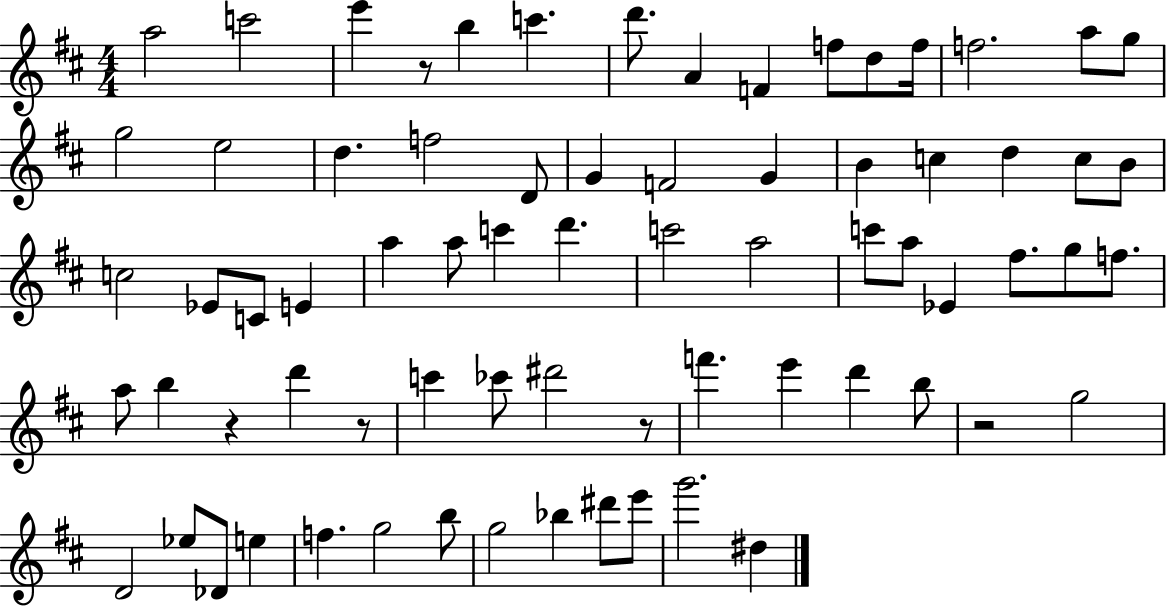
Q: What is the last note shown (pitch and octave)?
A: D#5